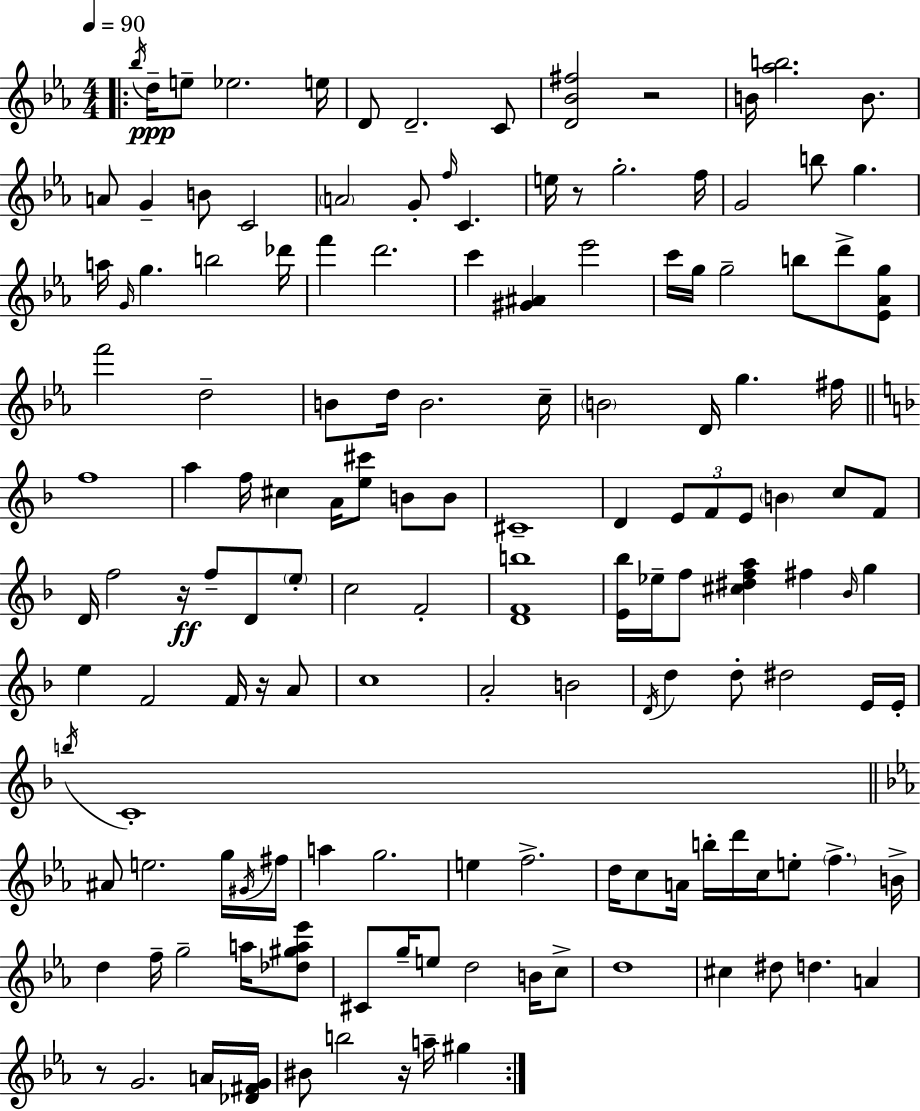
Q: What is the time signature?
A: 4/4